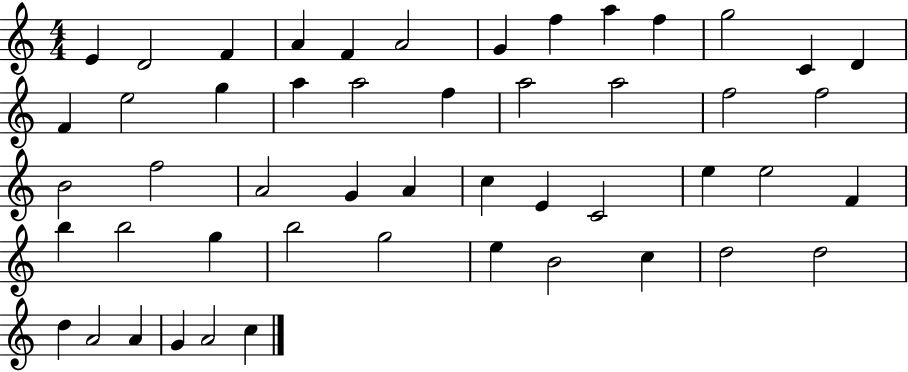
E4/q D4/h F4/q A4/q F4/q A4/h G4/q F5/q A5/q F5/q G5/h C4/q D4/q F4/q E5/h G5/q A5/q A5/h F5/q A5/h A5/h F5/h F5/h B4/h F5/h A4/h G4/q A4/q C5/q E4/q C4/h E5/q E5/h F4/q B5/q B5/h G5/q B5/h G5/h E5/q B4/h C5/q D5/h D5/h D5/q A4/h A4/q G4/q A4/h C5/q